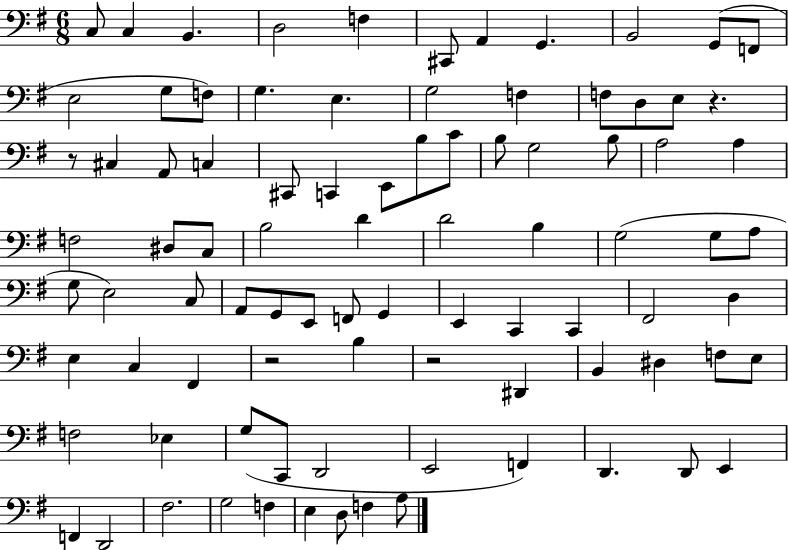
C3/e C3/q B2/q. D3/h F3/q C#2/e A2/q G2/q. B2/h G2/e F2/e E3/h G3/e F3/e G3/q. E3/q. G3/h F3/q F3/e D3/e E3/e R/q. R/e C#3/q A2/e C3/q C#2/e C2/q E2/e B3/e C4/e B3/e G3/h B3/e A3/h A3/q F3/h D#3/e C3/e B3/h D4/q D4/h B3/q G3/h G3/e A3/e G3/e E3/h C3/e A2/e G2/e E2/e F2/e G2/q E2/q C2/q C2/q F#2/h D3/q E3/q C3/q F#2/q R/h B3/q R/h D#2/q B2/q D#3/q F3/e E3/e F3/h Eb3/q G3/e C2/e D2/h E2/h F2/q D2/q. D2/e E2/q F2/q D2/h F#3/h. G3/h F3/q E3/q D3/e F3/q A3/e